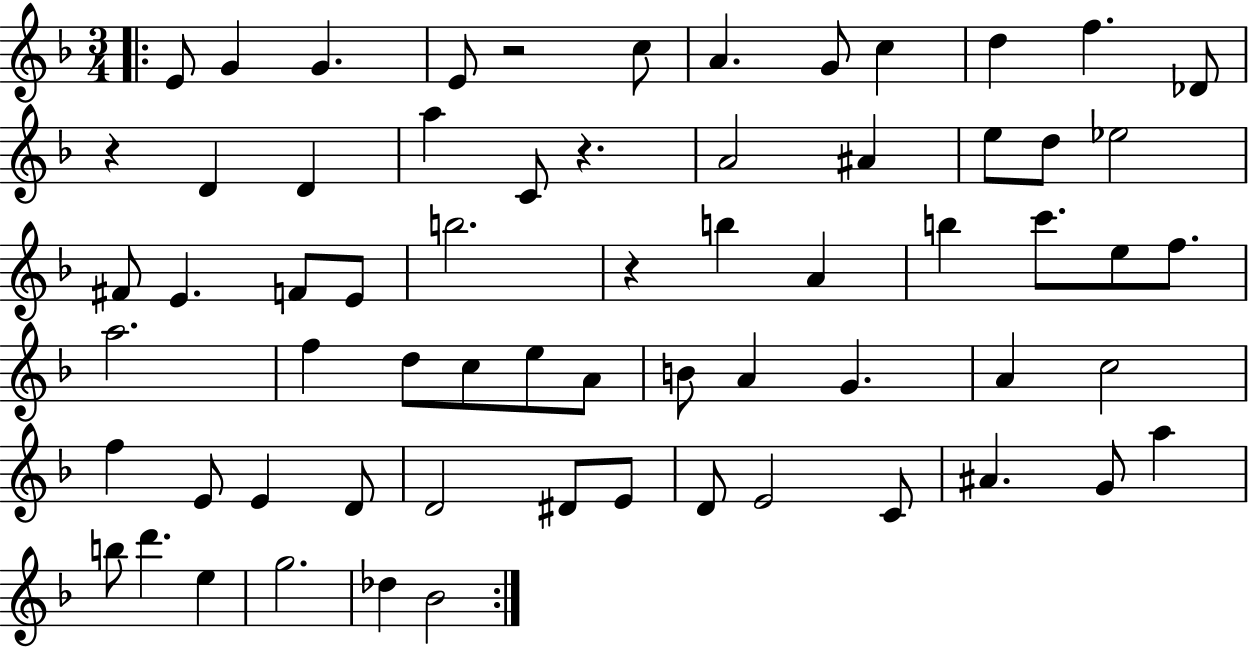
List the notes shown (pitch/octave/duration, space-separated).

E4/e G4/q G4/q. E4/e R/h C5/e A4/q. G4/e C5/q D5/q F5/q. Db4/e R/q D4/q D4/q A5/q C4/e R/q. A4/h A#4/q E5/e D5/e Eb5/h F#4/e E4/q. F4/e E4/e B5/h. R/q B5/q A4/q B5/q C6/e. E5/e F5/e. A5/h. F5/q D5/e C5/e E5/e A4/e B4/e A4/q G4/q. A4/q C5/h F5/q E4/e E4/q D4/e D4/h D#4/e E4/e D4/e E4/h C4/e A#4/q. G4/e A5/q B5/e D6/q. E5/q G5/h. Db5/q Bb4/h